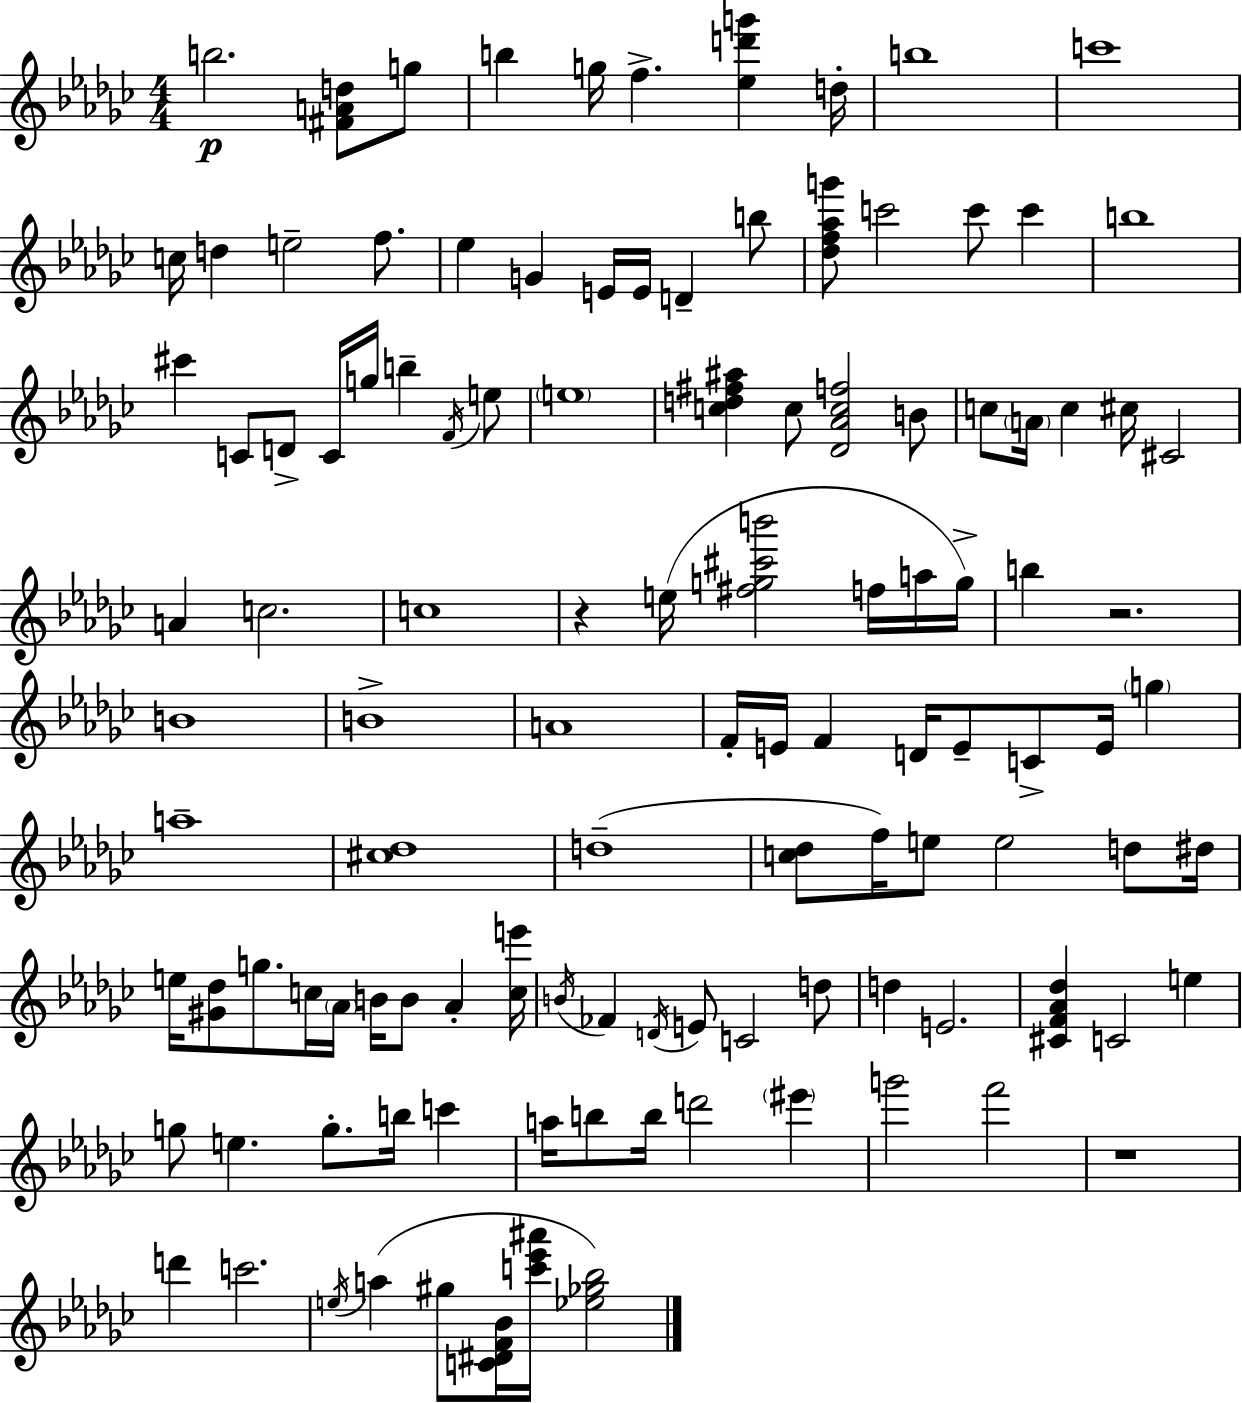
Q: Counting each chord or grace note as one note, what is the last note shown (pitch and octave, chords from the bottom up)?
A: [Eb5,Gb5,Bb5]